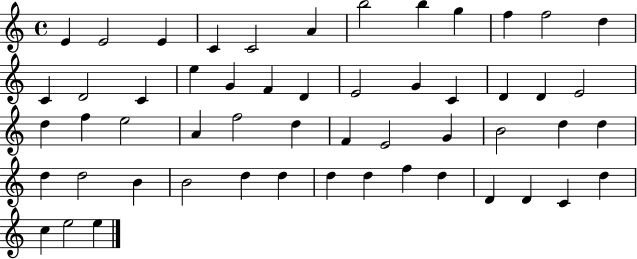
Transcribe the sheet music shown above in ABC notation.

X:1
T:
M:C
L:1/8
K:C
E2 E4 E2 | C2 C4 A2 | b4 b2 g2 | f2 f4 d2 |
C2 D4 C2 | e2 G2 F2 D2 | E4 G2 C2 | D2 D2 E4 |
d2 f2 e4 | A2 f4 d2 | F2 E4 G2 | B4 d2 d2 |
d2 d4 B2 | B4 d2 d2 | d2 d2 f2 d2 | D2 D2 C2 d2 |
c2 e4 e2 |]